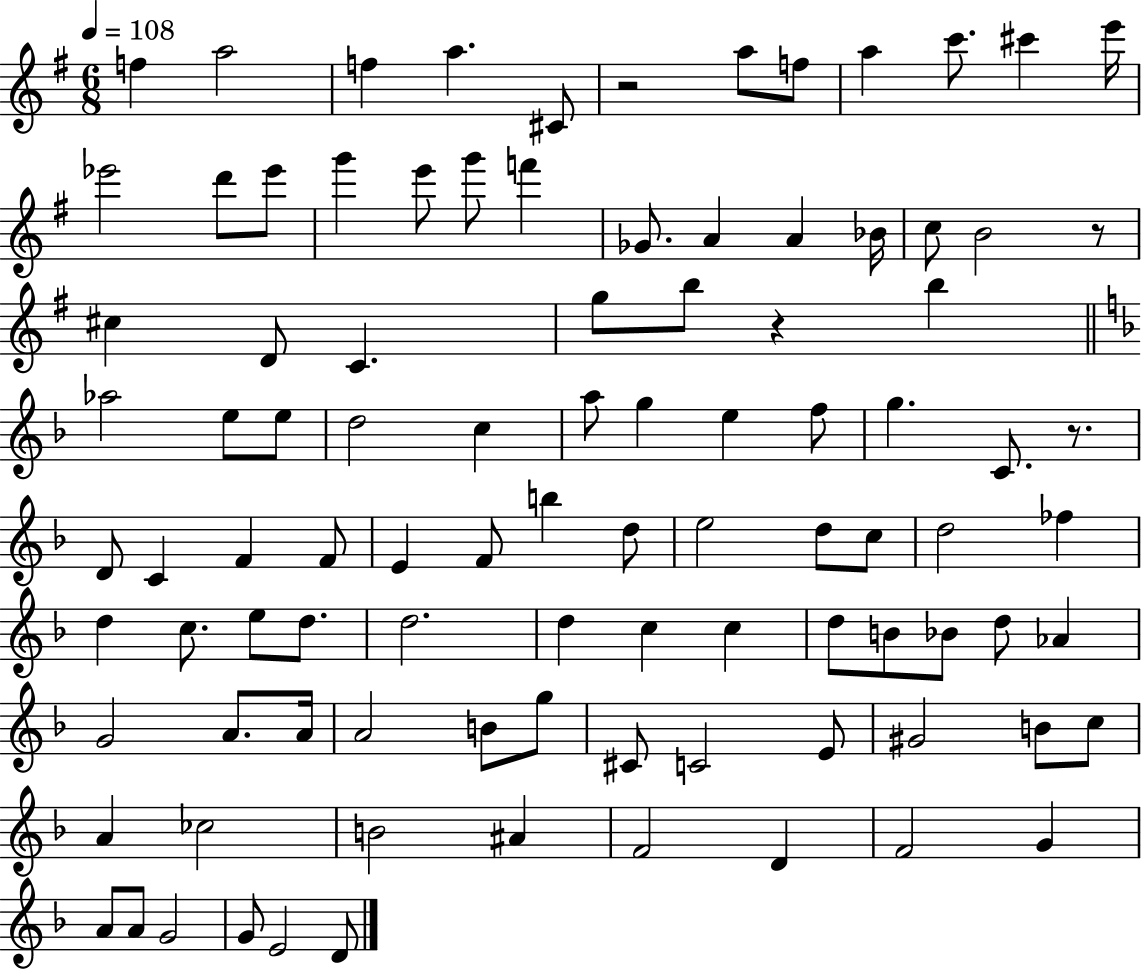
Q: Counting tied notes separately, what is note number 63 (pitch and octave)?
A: D5